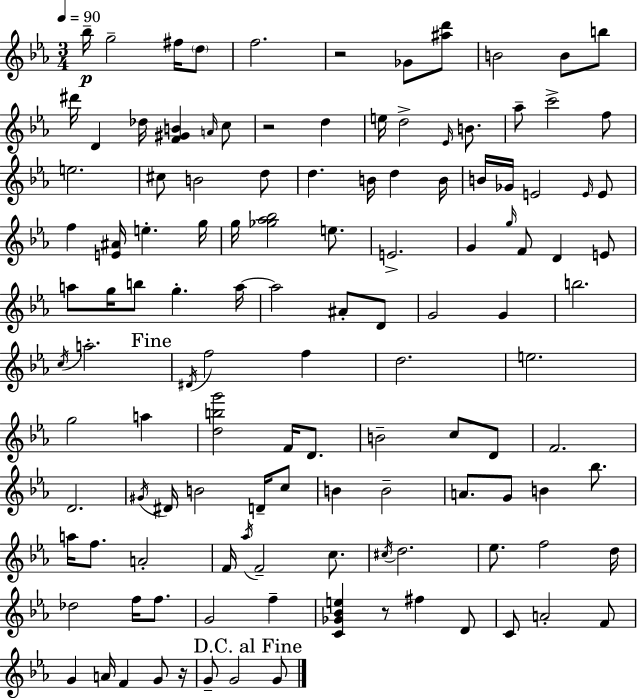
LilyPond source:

{
  \clef treble
  \numericTimeSignature
  \time 3/4
  \key c \minor
  \tempo 4 = 90
  bes''16--\p g''2-- fis''16 \parenthesize d''8 | f''2. | r2 ges'8 <ais'' d'''>8 | b'2 b'8 b''8 | \break dis'''16 d'4 des''16 <f' gis' b'>4 \grace { a'16 } c''8 | r2 d''4 | e''16 d''2-> \grace { ees'16 } b'8. | aes''8-- c'''2-> f''8 | \break e''2. | cis''8 b'2 d''8 | d''4. b'16 d''4 b'16 | b'16 ges'16 e'2 \grace { e'16 } e'8 | \break f''4 <e' ais'>16 e''4.-. g''16 | g''16 <ges'' aes'' bes''>2 e''8. | e'2.-> | g'4 \grace { g''16 } f'8 d'4 e'8 | \break a''8 g''16 b''8 g''4.-. a''16~ | a''2 ais'8-. d'8 | g'2 g'4 | b''2. | \break \acciaccatura { c''16 } a''2.-. | \once \override Score.RehearsalMark.break-visibility = #begin-of-line-invisible \once \override Score.RehearsalMark.self-alignment-X = #RIGHT \mark "Fine" \acciaccatura { dis'16 } f''2 f''4 | d''2. | e''2. | \break g''2 a''4 | <d'' b'' g'''>2 f'16 d'8. | b'2-- c''8 d'8 | f'2. | \break d'2. | \acciaccatura { gis'16 } dis'16 b'2 d'16-- c''8 | b'4 b'2-- | a'8. g'8 b'4 bes''8. | \break a''16 f''8. a'2-. | f'16 \acciaccatura { aes''16 } f'2-- c''8. | \acciaccatura { cis''16 } d''2. | ees''8. f''2 d''16 | \break des''2 f''16 f''8. | g'2 f''4-- | <c' ges' bes' e''>4 r8 fis''4 d'8 | c'8 a'2-. f'8 | \break g'4 a'16 f'4 g'8 r16 | g'8-- g'2 g'8 | \once \override Score.RehearsalMark.break-visibility = #begin-of-line-invisible \once \override Score.RehearsalMark.self-alignment-X = #RIGHT \mark "D.C. al Fine" \bar "|."
}